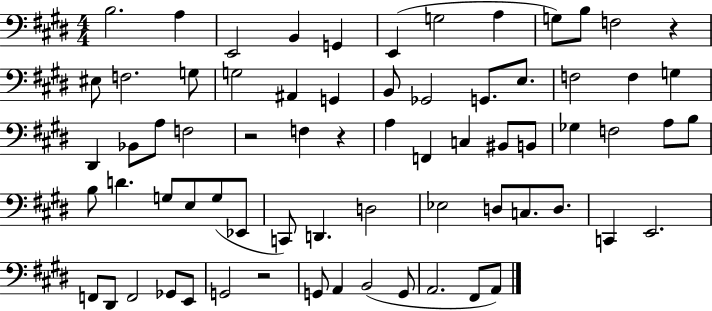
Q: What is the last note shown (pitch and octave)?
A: A2